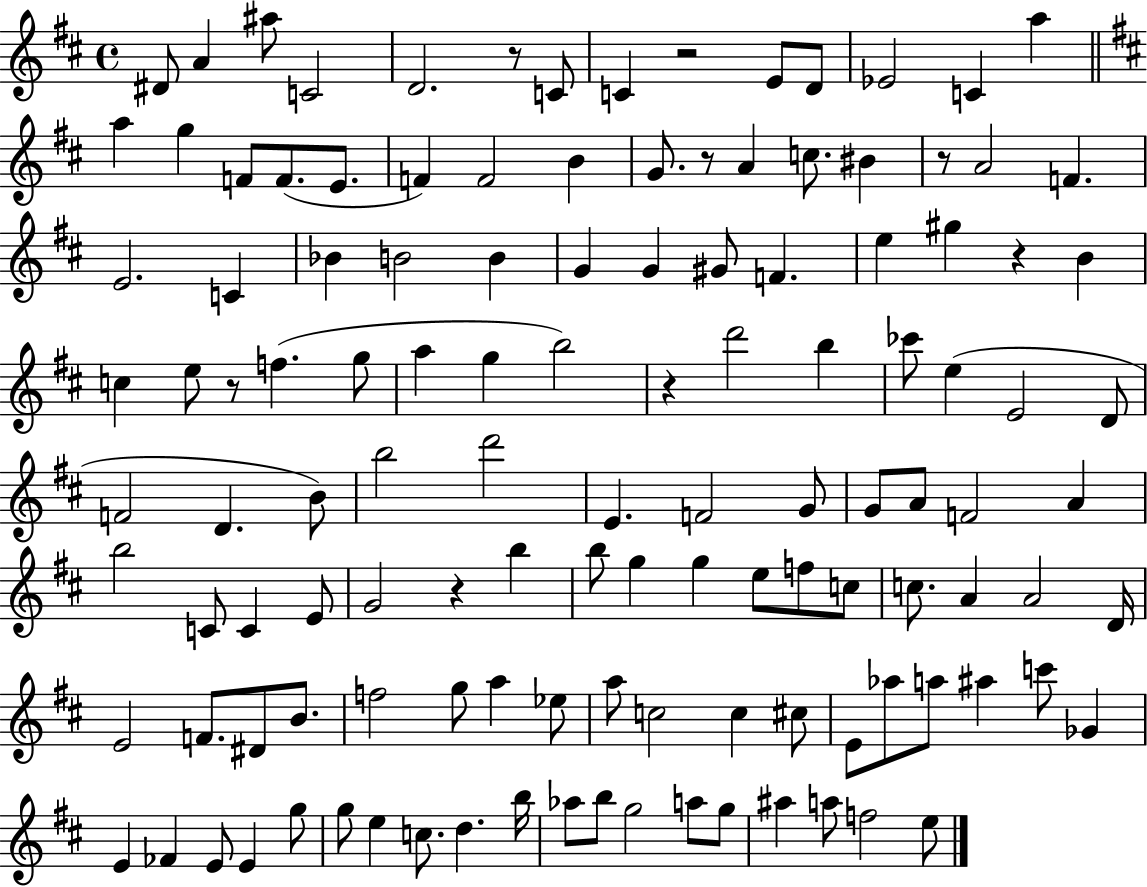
D#4/e A4/q A#5/e C4/h D4/h. R/e C4/e C4/q R/h E4/e D4/e Eb4/h C4/q A5/q A5/q G5/q F4/e F4/e. E4/e. F4/q F4/h B4/q G4/e. R/e A4/q C5/e. B#4/q R/e A4/h F4/q. E4/h. C4/q Bb4/q B4/h B4/q G4/q G4/q G#4/e F4/q. E5/q G#5/q R/q B4/q C5/q E5/e R/e F5/q. G5/e A5/q G5/q B5/h R/q D6/h B5/q Cb6/e E5/q E4/h D4/e F4/h D4/q. B4/e B5/h D6/h E4/q. F4/h G4/e G4/e A4/e F4/h A4/q B5/h C4/e C4/q E4/e G4/h R/q B5/q B5/e G5/q G5/q E5/e F5/e C5/e C5/e. A4/q A4/h D4/s E4/h F4/e. D#4/e B4/e. F5/h G5/e A5/q Eb5/e A5/e C5/h C5/q C#5/e E4/e Ab5/e A5/e A#5/q C6/e Gb4/q E4/q Fb4/q E4/e E4/q G5/e G5/e E5/q C5/e. D5/q. B5/s Ab5/e B5/e G5/h A5/e G5/e A#5/q A5/e F5/h E5/e